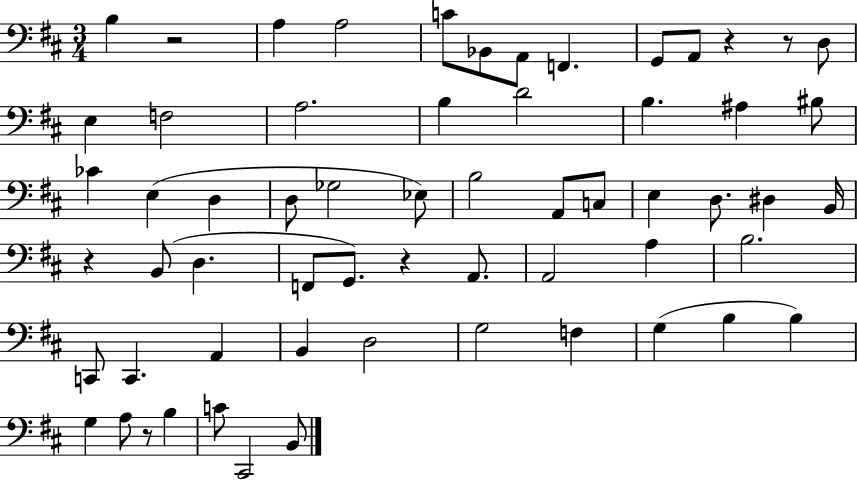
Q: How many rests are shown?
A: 6